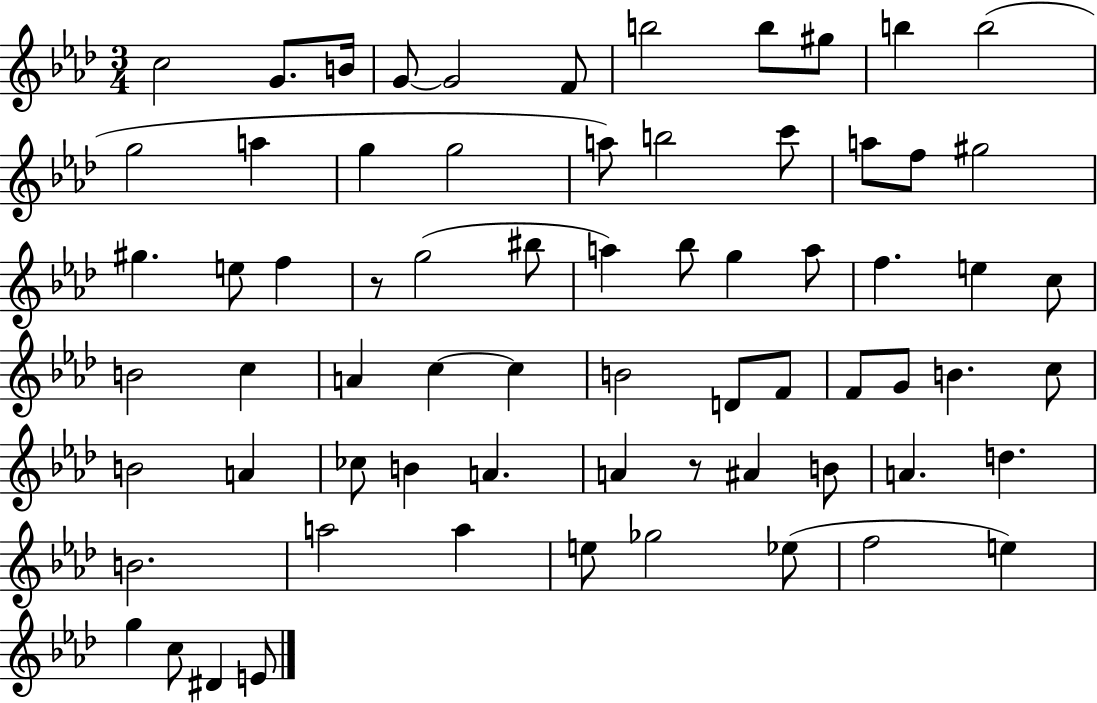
C5/h G4/e. B4/s G4/e G4/h F4/e B5/h B5/e G#5/e B5/q B5/h G5/h A5/q G5/q G5/h A5/e B5/h C6/e A5/e F5/e G#5/h G#5/q. E5/e F5/q R/e G5/h B#5/e A5/q Bb5/e G5/q A5/e F5/q. E5/q C5/e B4/h C5/q A4/q C5/q C5/q B4/h D4/e F4/e F4/e G4/e B4/q. C5/e B4/h A4/q Cb5/e B4/q A4/q. A4/q R/e A#4/q B4/e A4/q. D5/q. B4/h. A5/h A5/q E5/e Gb5/h Eb5/e F5/h E5/q G5/q C5/e D#4/q E4/e